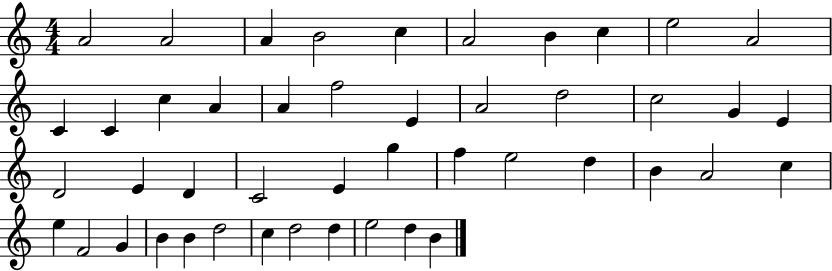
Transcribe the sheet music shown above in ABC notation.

X:1
T:
M:4/4
L:1/8
K:C
A4 A4 | A2 B4 c2 | A4 B2 c2 | e4 A4 |
C2 C2 c2 A2 | A2 f4 E2 | A4 d4 | c4 G2 E2 |
D4 E2 D2 | C4 E2 g2 | f2 e4 d2 | B2 A4 c2 |
e2 F4 G2 | B2 B2 d4 | c2 d4 d2 | e4 d2 B2 |]